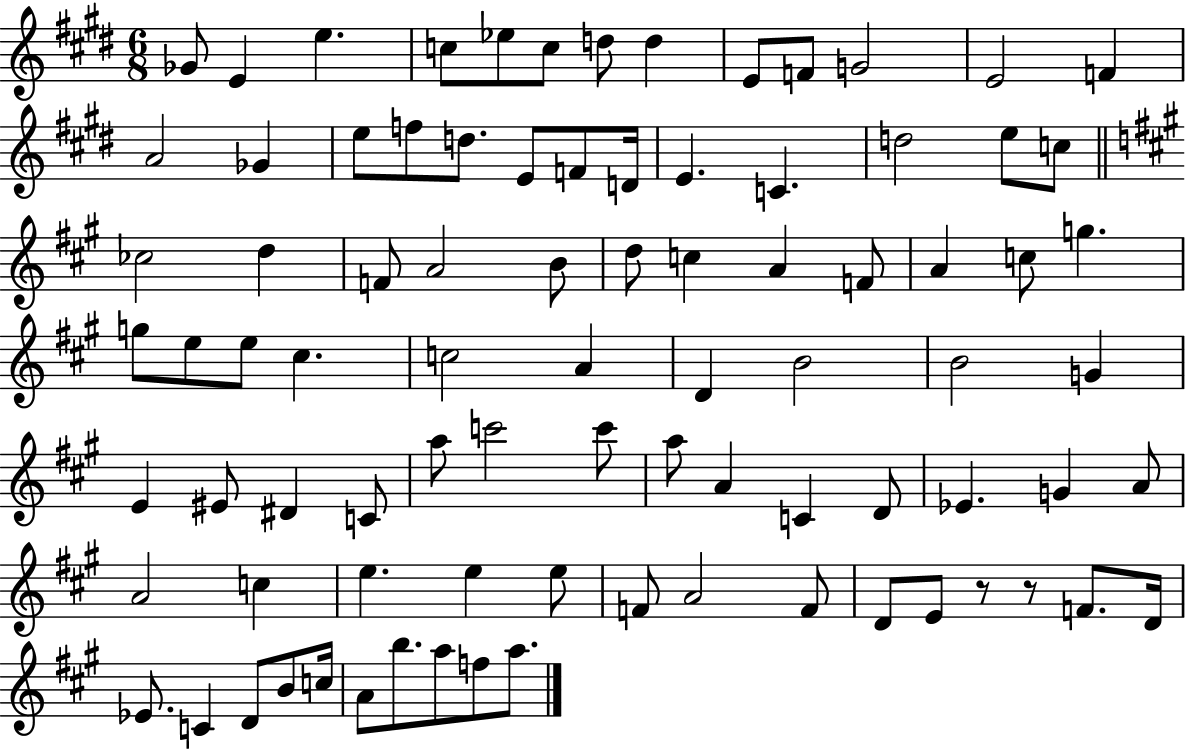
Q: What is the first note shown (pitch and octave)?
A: Gb4